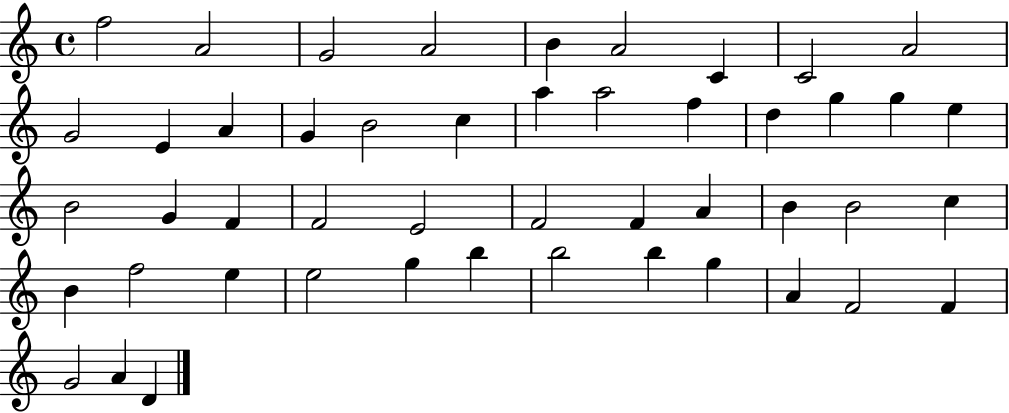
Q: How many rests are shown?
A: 0